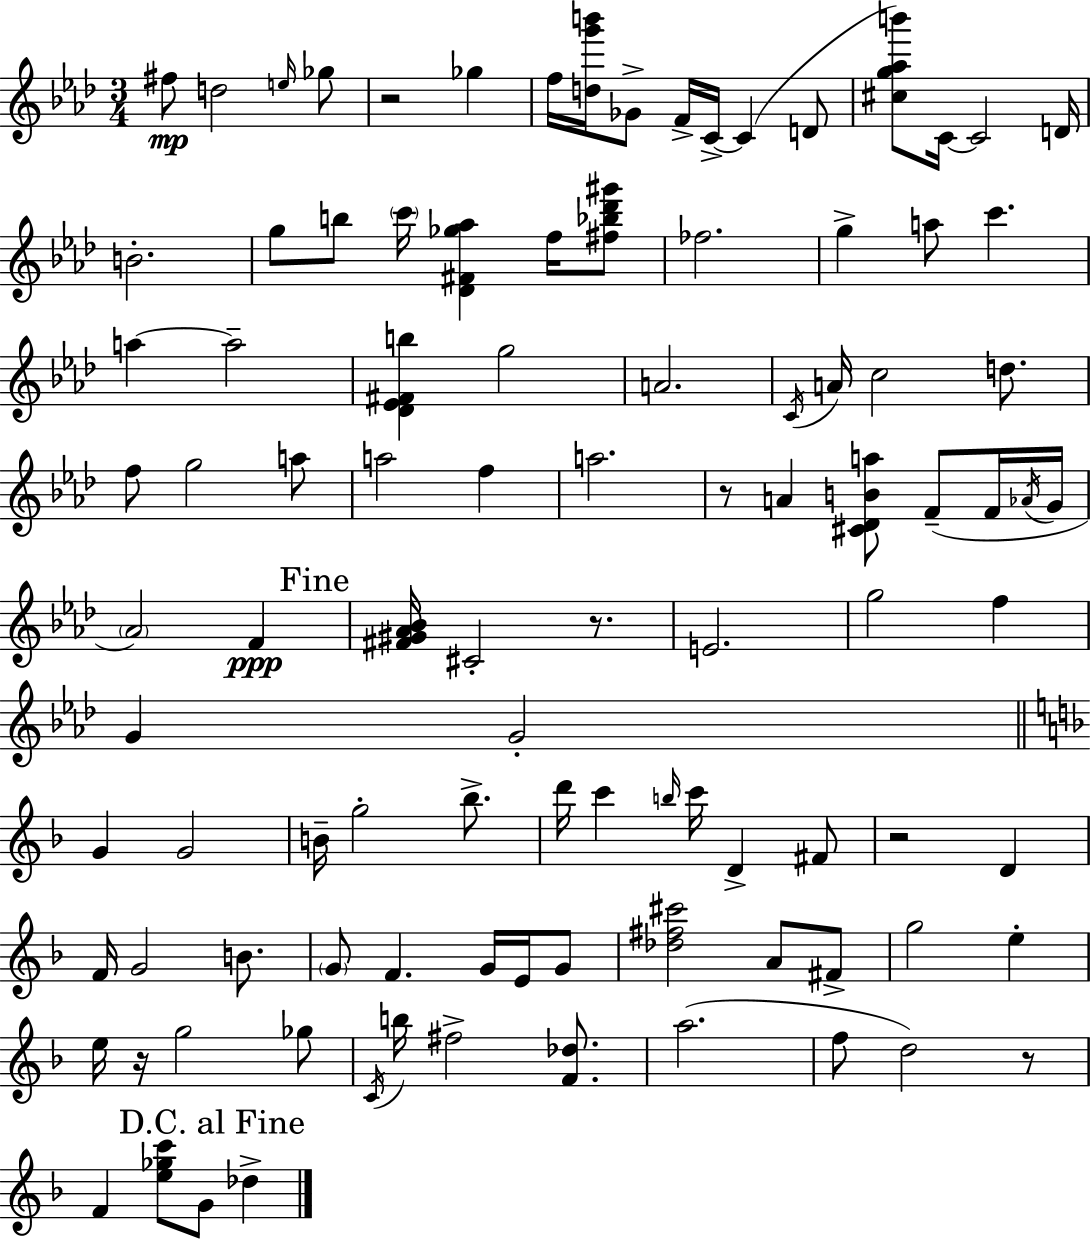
F#5/e D5/h {E5/s} Gb5/e R/h Gb5/q F5/s [D5,G6,B6]/s Gb4/e F4/s C4/s C4/q D4/e [C#5,G5,Ab5,B6]/e C4/s C4/h D4/s B4/h. G5/e B5/e C6/s [Db4,F#4,Gb5,Ab5]/q F5/s [F#5,Bb5,Db6,G#6]/e Fb5/h. G5/q A5/e C6/q. A5/q A5/h [Db4,Eb4,F#4,B5]/q G5/h A4/h. {C4/s} A4/s C5/h D5/e. F5/e G5/h A5/e A5/h F5/q A5/h. R/e A4/q [C#4,Db4,B4,A5]/e F4/e F4/s {Ab4/s} G4/s Ab4/h F4/q [F#4,G#4,Ab4,Bb4]/s C#4/h R/e. E4/h. G5/h F5/q G4/q G4/h G4/q G4/h B4/s G5/h Bb5/e. D6/s C6/q {B5/s} C6/s D4/q F#4/e R/h D4/q F4/s G4/h B4/e. G4/e F4/q. G4/s E4/s G4/e [Db5,F#5,C#6]/h A4/e F#4/e G5/h E5/q E5/s R/s G5/h Gb5/e {C4/s} B5/s F#5/h [F4,Db5]/e. A5/h. F5/e D5/h R/e F4/q [E5,Gb5,C6]/e G4/e Db5/q